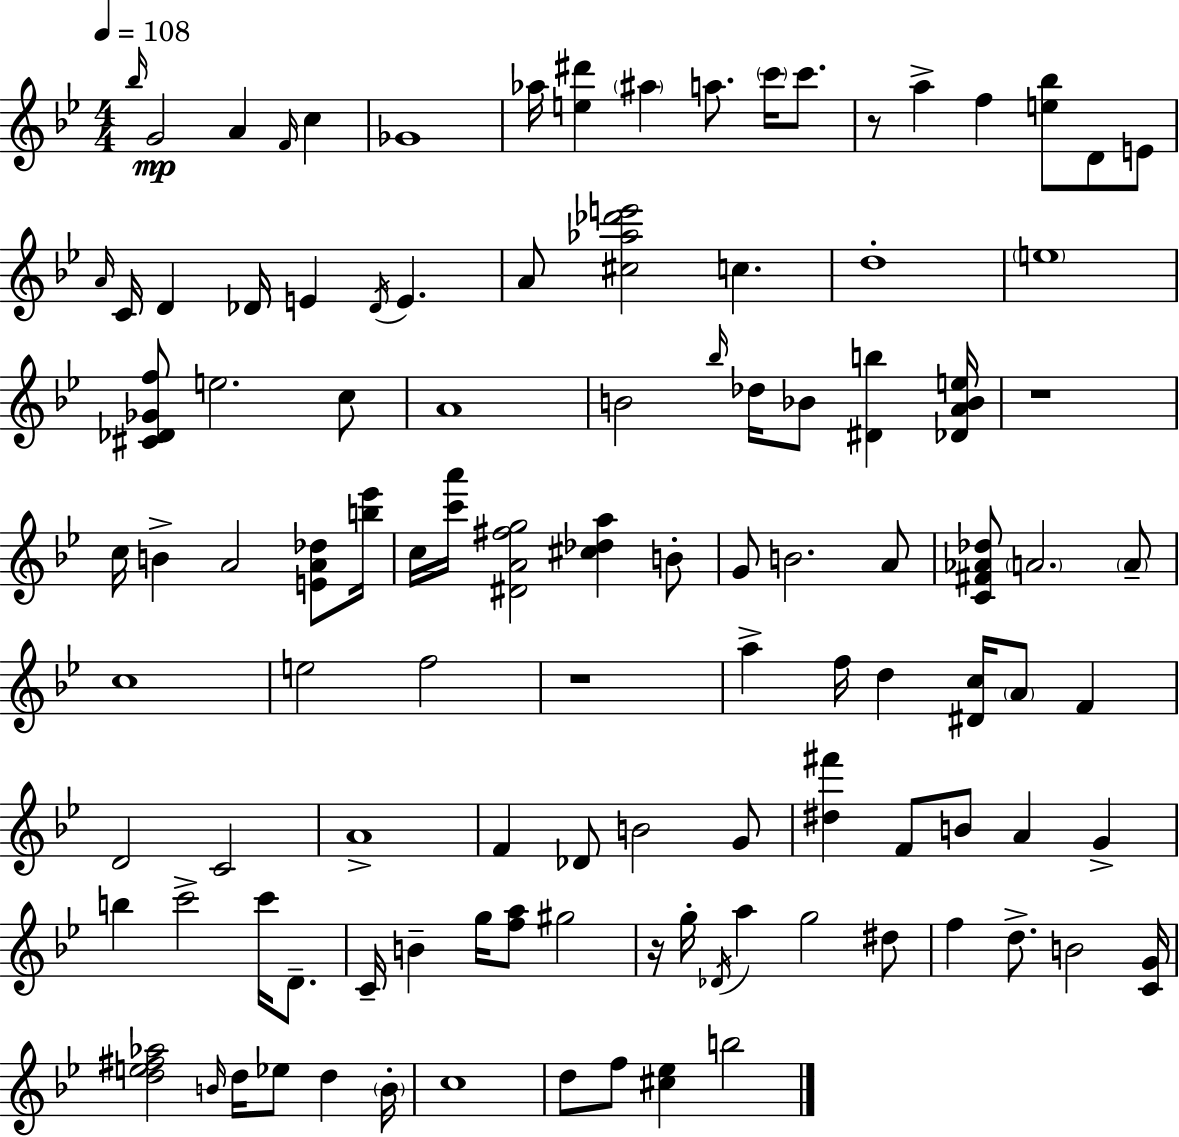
X:1
T:
M:4/4
L:1/8
Q:1/4=108
K:Bb
{b/2} !mp!G4 A2 {F/2} c2 | _G8 | _a/2 [=e^d']2 ^a2 =a3/2 c'/2 c'3/2 | z !accent!a2 f2 [=eb] D =E |
{A/2} C/2 D2 _D/2 =E2 {/_D/2} =E3 | A [^c_a_d'=e']4 =c3 | .d8 | =e8 |
[^C_D_Gf] =e6 =c | A8 | =B4 {_b/2} _d/2 _B [^D=b]2 [_DA_B=e]/2 | z8 |
c/2 !accent!=B2 A4 [=EA_d] [=b_e']/2 | c/2 [c'a']/2 [^DA^fg]4 [^c_da]2 .=B | G =B6 A | [C^F_A_d] =A6 !tenuto!=A |
c8 | =e4 f4 | z8 | !accent!a2 f/2 d2 [^Dc]/2 A F2 |
D4 C4 | !accent!A8 | F2 _D =B4 G | [^d^f']2 =F =B A2 !accent!G2 |
=b2 !accent!c'4 c'/2 !tenuto!D3/2 | !tenuto!C/2 !tenuto!=B2 g/2 [fa] ^g4 | z/2 .g/2 {/_D/2} a2 g4 ^d | f2 !accent!d3/2 =B4 [CG]/2 |
[d=e^f_a]4 {=B/2} d/2 _e d2 .=B/2 | c8 | d f [^ce]2 =b4 |]